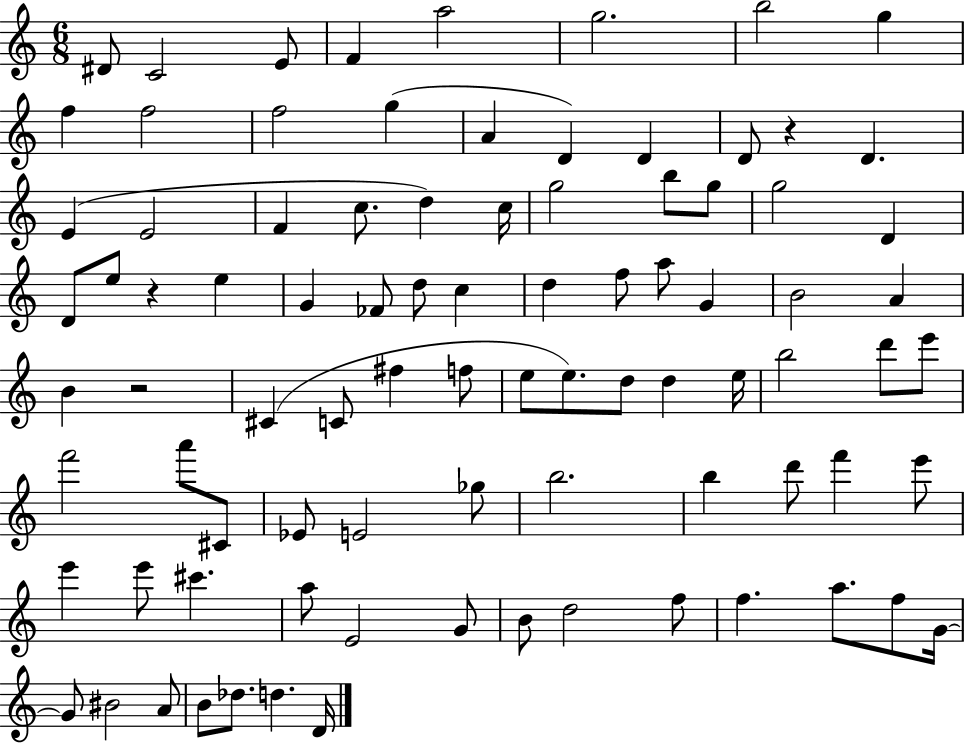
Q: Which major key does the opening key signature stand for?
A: C major